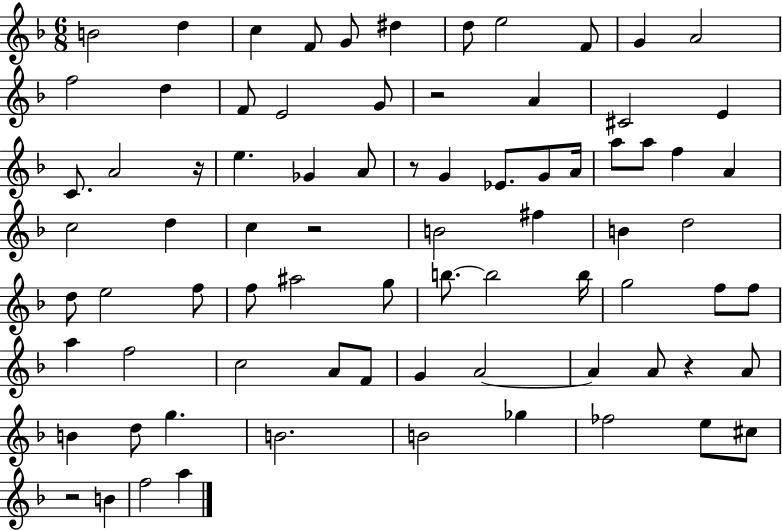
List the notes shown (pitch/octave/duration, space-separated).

B4/h D5/q C5/q F4/e G4/e D#5/q D5/e E5/h F4/e G4/q A4/h F5/h D5/q F4/e E4/h G4/e R/h A4/q C#4/h E4/q C4/e. A4/h R/s E5/q. Gb4/q A4/e R/e G4/q Eb4/e. G4/e A4/s A5/e A5/e F5/q A4/q C5/h D5/q C5/q R/h B4/h F#5/q B4/q D5/h D5/e E5/h F5/e F5/e A#5/h G5/e B5/e. B5/h B5/s G5/h F5/e F5/e A5/q F5/h C5/h A4/e F4/e G4/q A4/h A4/q A4/e R/q A4/e B4/q D5/e G5/q. B4/h. B4/h Gb5/q Fb5/h E5/e C#5/e R/h B4/q F5/h A5/q